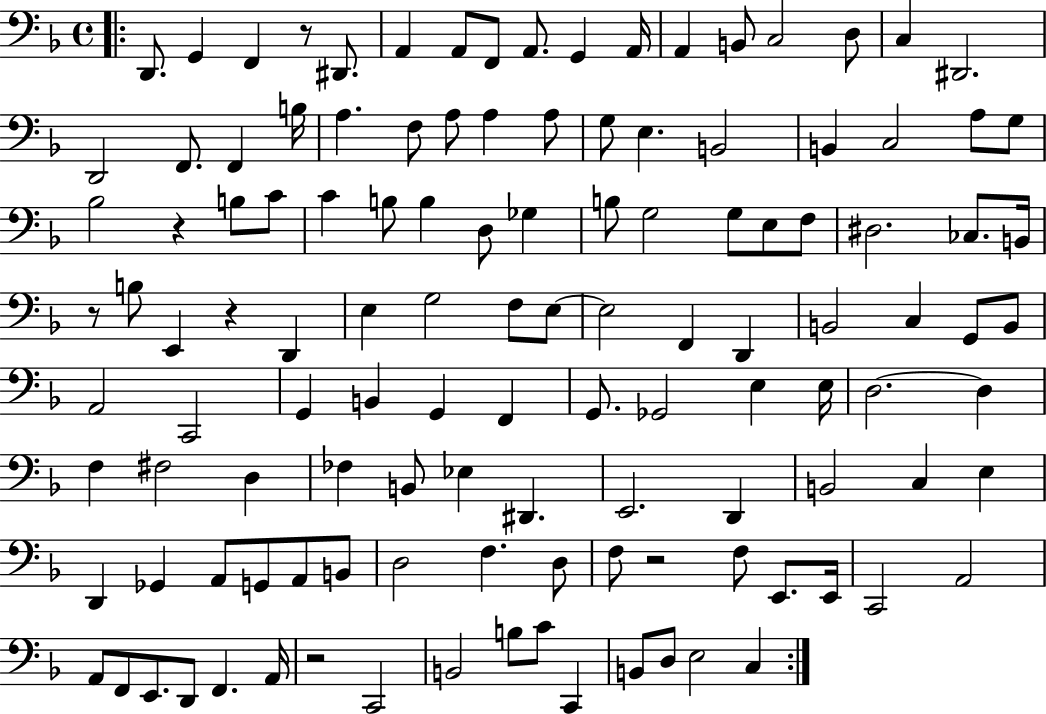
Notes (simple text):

D2/e. G2/q F2/q R/e D#2/e. A2/q A2/e F2/e A2/e. G2/q A2/s A2/q B2/e C3/h D3/e C3/q D#2/h. D2/h F2/e. F2/q B3/s A3/q. F3/e A3/e A3/q A3/e G3/e E3/q. B2/h B2/q C3/h A3/e G3/e Bb3/h R/q B3/e C4/e C4/q B3/e B3/q D3/e Gb3/q B3/e G3/h G3/e E3/e F3/e D#3/h. Cb3/e. B2/s R/e B3/e E2/q R/q D2/q E3/q G3/h F3/e E3/e E3/h F2/q D2/q B2/h C3/q G2/e B2/e A2/h C2/h G2/q B2/q G2/q F2/q G2/e. Gb2/h E3/q E3/s D3/h. D3/q F3/q F#3/h D3/q Fb3/q B2/e Eb3/q D#2/q. E2/h. D2/q B2/h C3/q E3/q D2/q Gb2/q A2/e G2/e A2/e B2/e D3/h F3/q. D3/e F3/e R/h F3/e E2/e. E2/s C2/h A2/h A2/e F2/e E2/e. D2/e F2/q. A2/s R/h C2/h B2/h B3/e C4/e C2/q B2/e D3/e E3/h C3/q